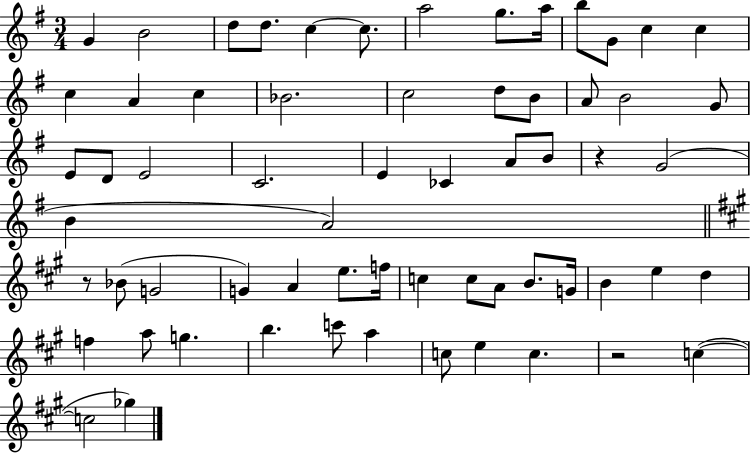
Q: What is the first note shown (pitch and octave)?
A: G4